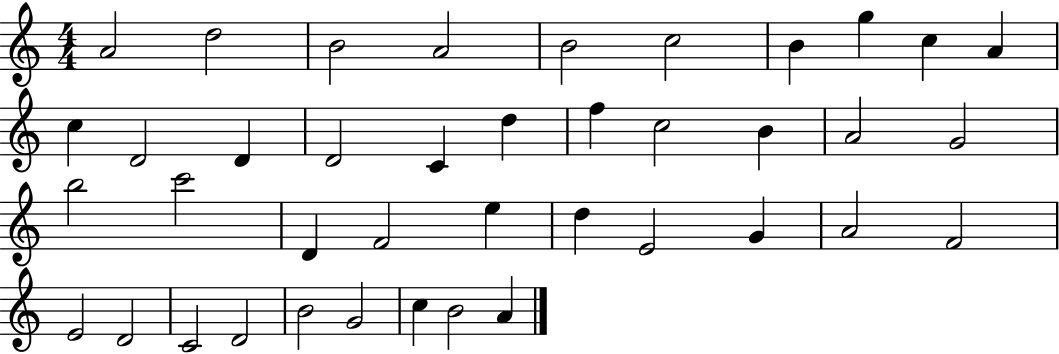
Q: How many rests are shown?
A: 0